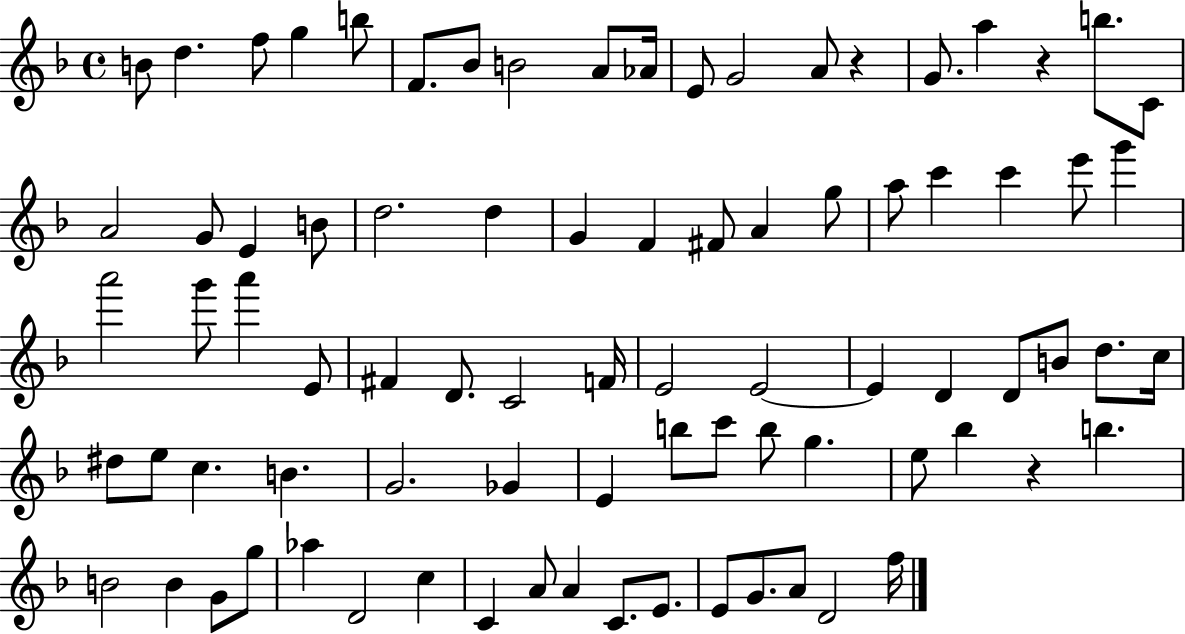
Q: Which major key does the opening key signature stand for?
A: F major